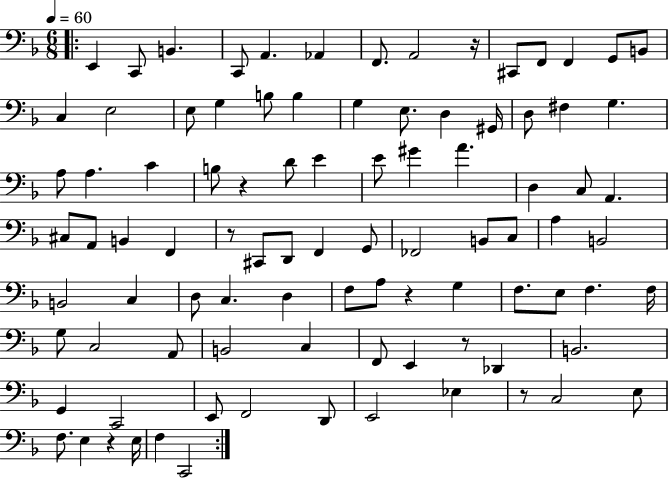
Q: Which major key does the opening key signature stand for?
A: F major